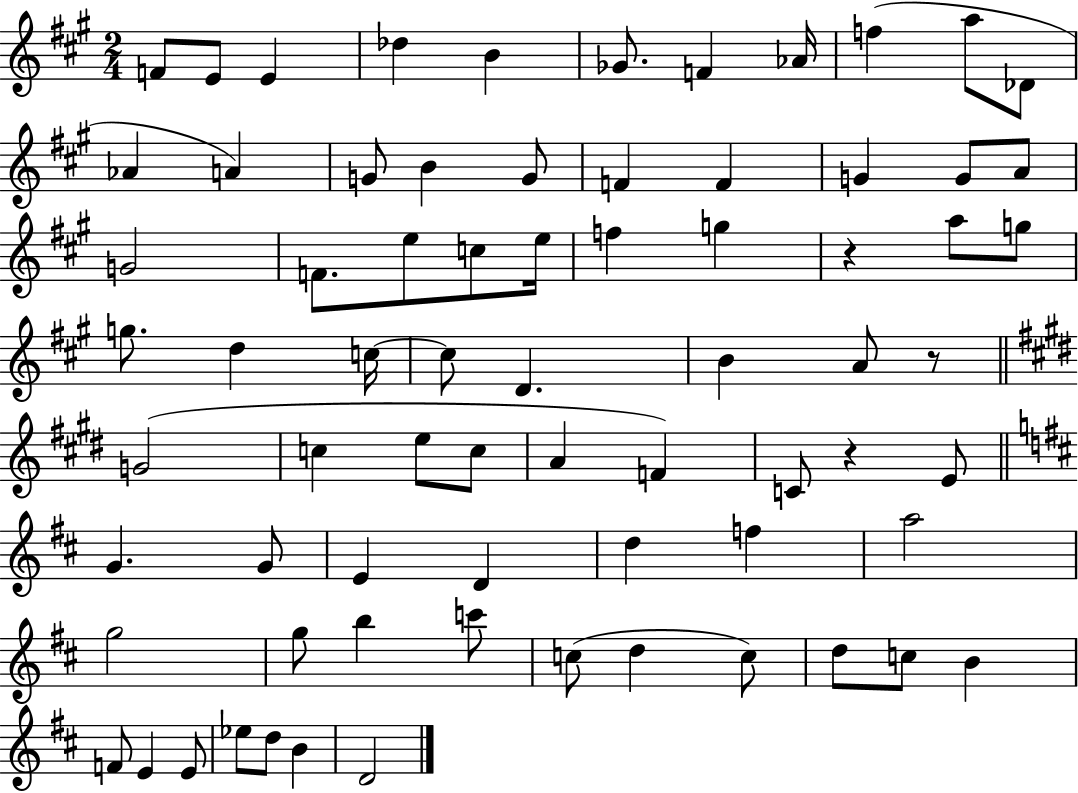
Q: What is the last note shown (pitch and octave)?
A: D4